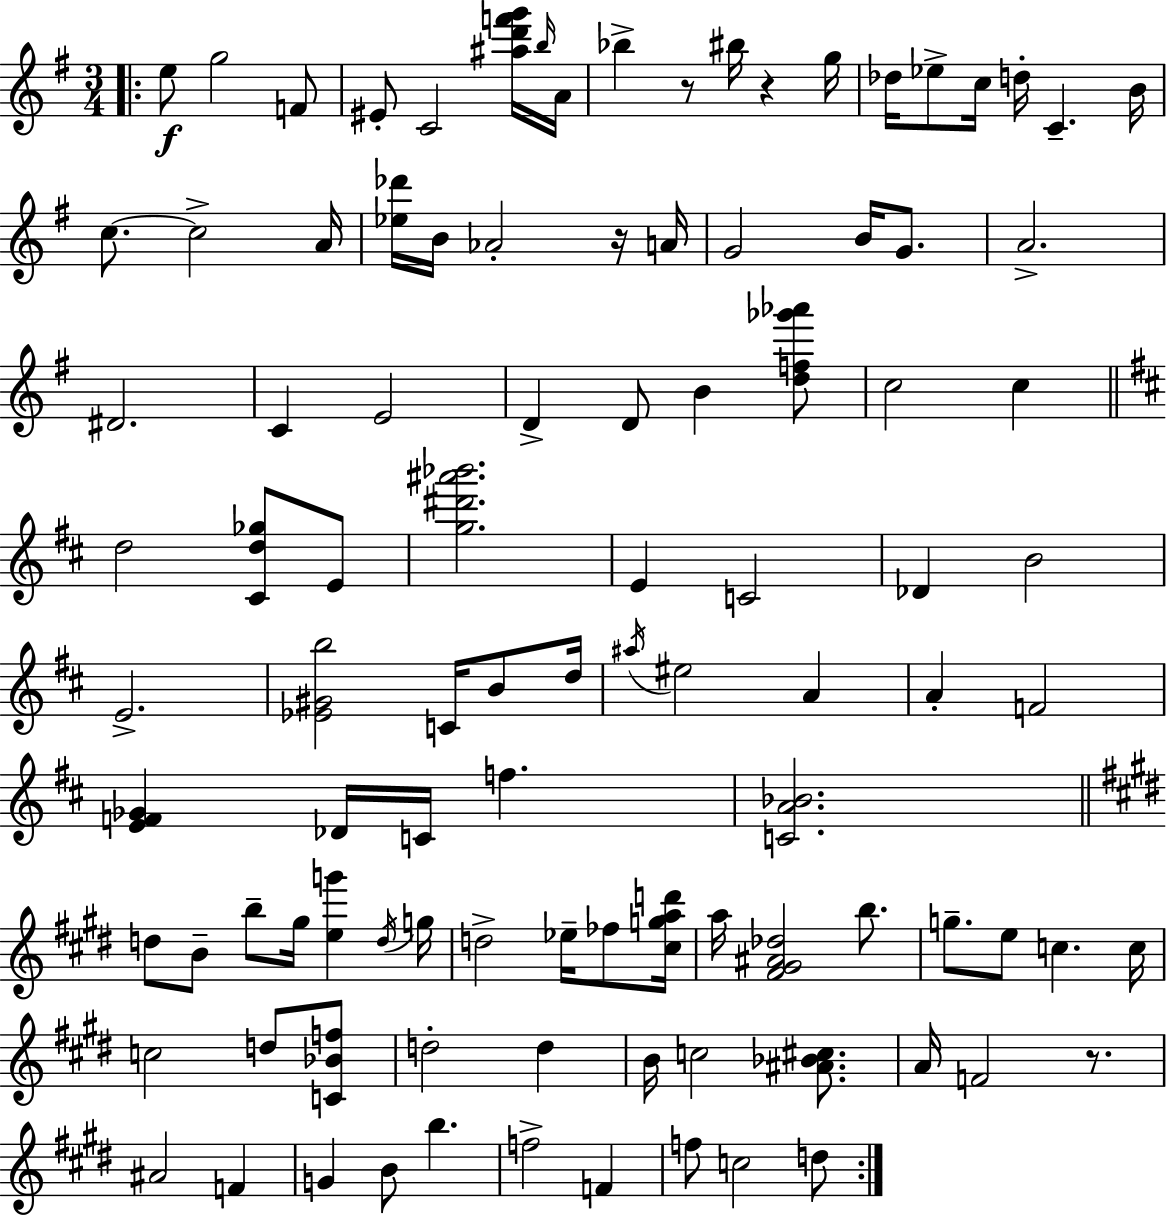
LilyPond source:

{
  \clef treble
  \numericTimeSignature
  \time 3/4
  \key g \major
  \repeat volta 2 { \bar ".|:" e''8\f g''2 f'8 | eis'8-. c'2 <ais'' d''' f''' g'''>16 \grace { b''16 } a'16 | bes''4-> r8 bis''16 r4 g''16 | des''16 ees''8-> c''16 d''16-. c'4.-- b'16 | \break c''8.~ c''2-> a'16 | <ees'' des'''>16 b'16 aes'2-. r16 a'16 | g'2 b'16 g'8. | a'2.-> | \break dis'2. | c'4 e'2 | d'4-> d'8 b'4 <d'' f'' ges''' aes'''>8 | c''2 c''4 | \break \bar "||" \break \key d \major d''2 <cis' d'' ges''>8 e'8 | <g'' dis''' ais''' bes'''>2. | e'4 c'2 | des'4 b'2 | \break e'2.-> | <ees' gis' b''>2 c'16 b'8 d''16 | \acciaccatura { ais''16 } eis''2 a'4 | a'4-. f'2 | \break <e' f' ges'>4 des'16 c'16 f''4. | <c' a' bes'>2. | \bar "||" \break \key e \major d''8 b'8-- b''8-- gis''16 <e'' g'''>4 \acciaccatura { d''16 } g''16 | d''2-> ees''16-- fes''8 <cis'' g'' a'' d'''>16 | a''16 <fis' gis' ais' des''>2 b''8. | g''8.-- e''8 c''4. c''16 | \break c''2 d''8 <c' bes' f''>8 | d''2-. d''4 | b'16 c''2 <ais' bes' cis''>8. | a'16 f'2 r8. | \break ais'2 f'4 | g'4 b'8 b''4. | f''2-> f'4 | f''8 c''2 d''8 | \break }
}